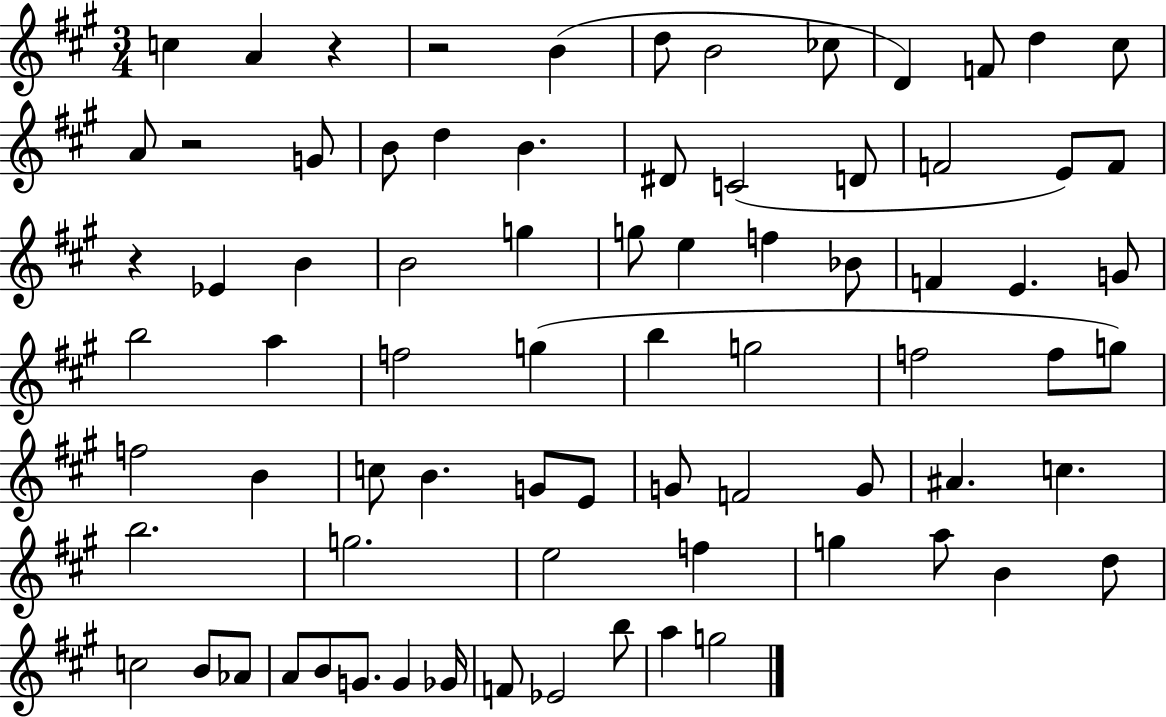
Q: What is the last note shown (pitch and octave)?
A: G5